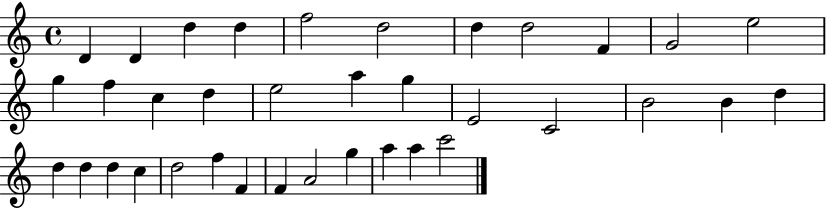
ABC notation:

X:1
T:
M:C
L:1/8
K:C
D2 D2 d2 d2 | f4 d4 | d2 d4 F2 | G4 e4 |
g2 f2 c2 d2 | e4 a2 g2 | E4 C4 | B4 B2 d2 |
d2 d2 d2 c2 | d4 f2 F2 | F2 A4 g2 | a2 a2 c'4 |]